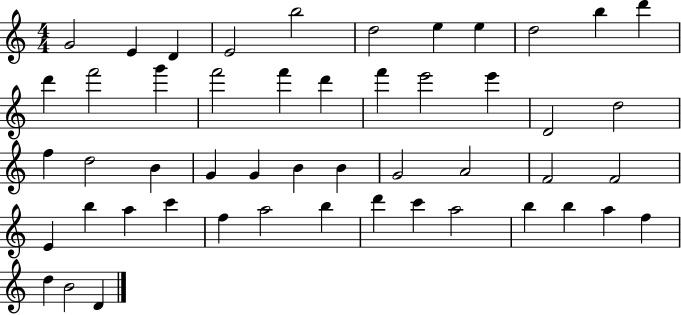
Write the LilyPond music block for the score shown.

{
  \clef treble
  \numericTimeSignature
  \time 4/4
  \key c \major
  g'2 e'4 d'4 | e'2 b''2 | d''2 e''4 e''4 | d''2 b''4 d'''4 | \break d'''4 f'''2 g'''4 | f'''2 f'''4 d'''4 | f'''4 e'''2 e'''4 | d'2 d''2 | \break f''4 d''2 b'4 | g'4 g'4 b'4 b'4 | g'2 a'2 | f'2 f'2 | \break e'4 b''4 a''4 c'''4 | f''4 a''2 b''4 | d'''4 c'''4 a''2 | b''4 b''4 a''4 f''4 | \break d''4 b'2 d'4 | \bar "|."
}